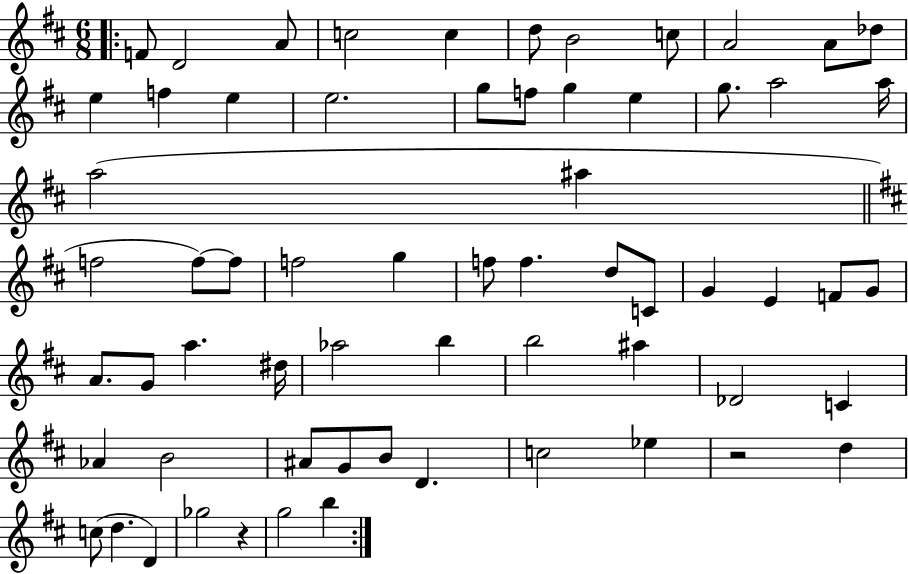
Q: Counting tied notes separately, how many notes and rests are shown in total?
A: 64